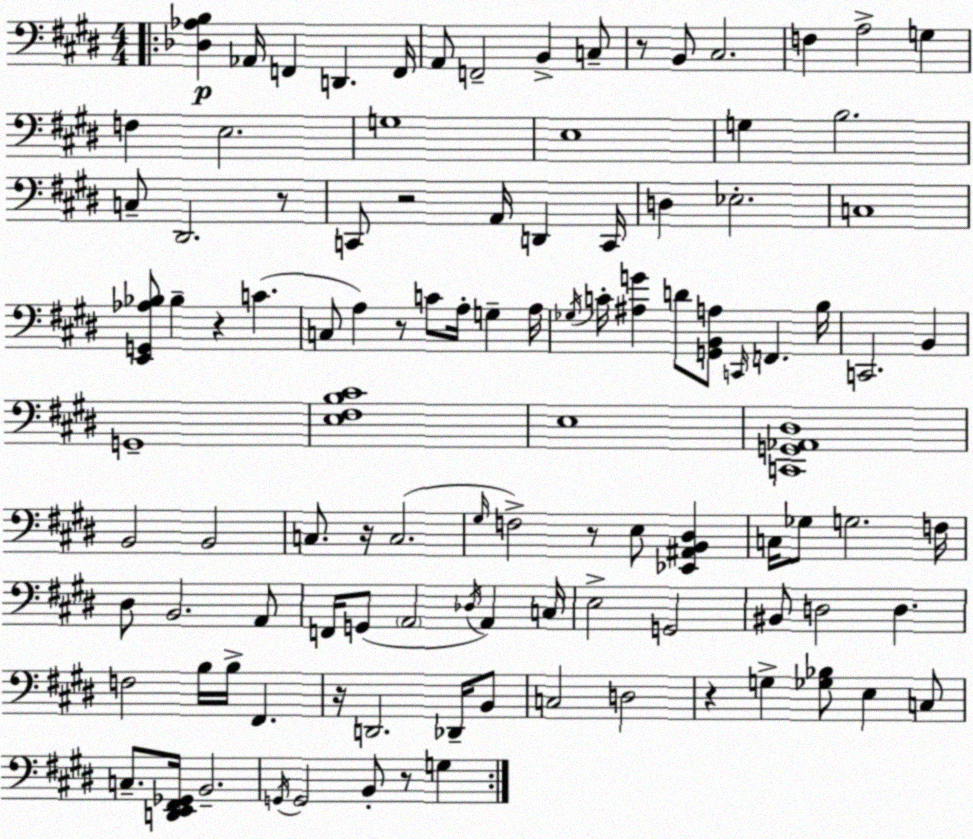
X:1
T:
M:4/4
L:1/8
K:E clef=bass
|: !p![_D,_A,B,]2 _A,,/2 =F,,2 =D,,3 =F,,/2 | A,, !tenuto!=F,,4 !accent!B,,2 !tenuto!=C, | z B,, C,6 | =F,2 !accent!A,4 =G,2 |
=F,2 E,6 | =G,8 | E,8 | =G,2 B,6 |
!tenuto!=C, D,,6 z | =C,, z4 A,,/2 =D,,2 =C,,/2 | =D,2 ._E,6 | =C,8 |
[E,,=G,,_A,_B,] !tenuto!_B,2 z2 (=C3 | =C, A,2) z =C .A,/2 !tenuto!=G,2 A,/2 | {/_G,/2} .=C/2 [^A,=G]2 =D [=G,,B,,=A,] {=C,,/2} =F,,3 B,/2 | =C,,6 B,,2 |
!tenuto!=G,,8 | [E,F,B,C]8 | E,8 | [=C,,=G,,_A,,D,]8 |
B,,4 B,,4 | =C,3/2 z/2 (=C,6 | {G,/2} !accent!=F,4) z E, [_E,,^A,,B,,D,]2 | =C,/2 _G, =G,6 =F,/2 |
D, B,,6 A,, | =F,,/2 (=G,, A,,4 {/_D,/2} A,,2) =C,/2 | !accent!E,4 =G,,4 | ^B,, =D,4 =D,3 |
=F,4 B,/2 !accent!B,/2 ^F,,3 | z/2 =D,,6 !tenuto!_D,,/2 B,, | =C,4 =D,4 | z2 !accent!=G,2 [_G,_B,] E,2 =C, |
!tenuto!=C,3/2 [=D,,E,,F,,_G,,]/2 !tenuto!B,,6 | {/=G,,/2} =G,,4 .B,, z =G,2 :|